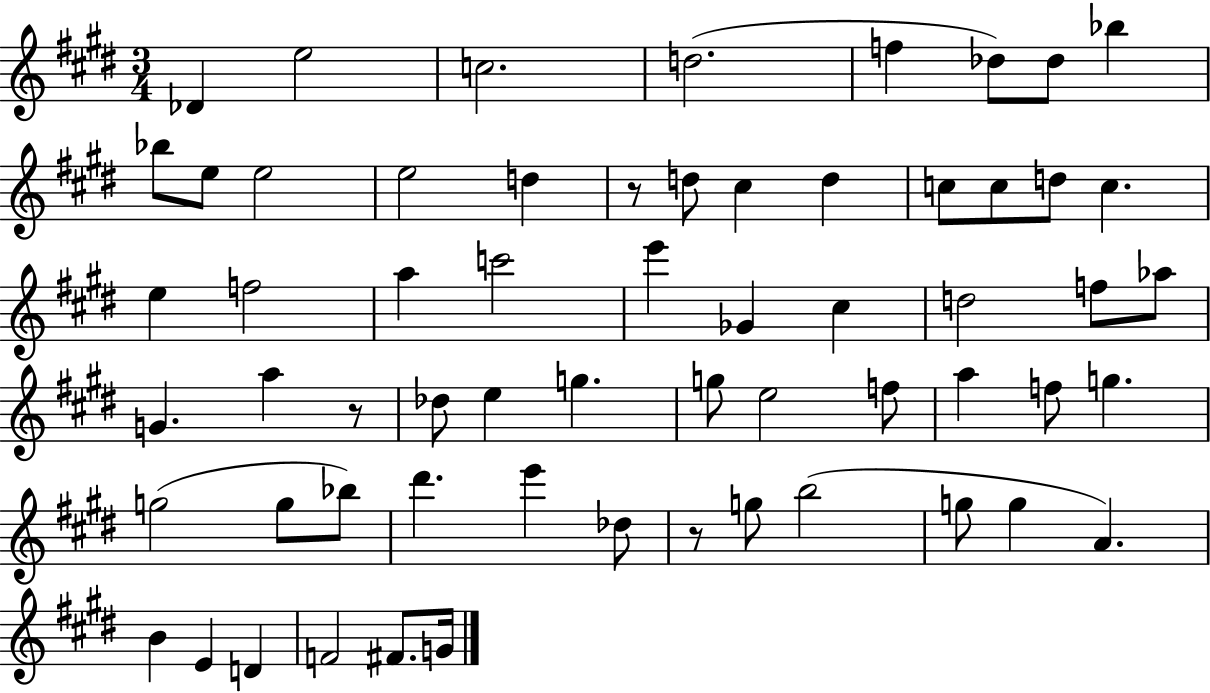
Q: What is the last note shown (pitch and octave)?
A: G4